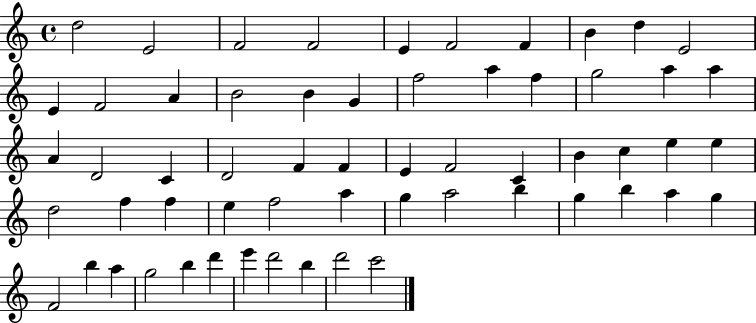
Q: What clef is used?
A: treble